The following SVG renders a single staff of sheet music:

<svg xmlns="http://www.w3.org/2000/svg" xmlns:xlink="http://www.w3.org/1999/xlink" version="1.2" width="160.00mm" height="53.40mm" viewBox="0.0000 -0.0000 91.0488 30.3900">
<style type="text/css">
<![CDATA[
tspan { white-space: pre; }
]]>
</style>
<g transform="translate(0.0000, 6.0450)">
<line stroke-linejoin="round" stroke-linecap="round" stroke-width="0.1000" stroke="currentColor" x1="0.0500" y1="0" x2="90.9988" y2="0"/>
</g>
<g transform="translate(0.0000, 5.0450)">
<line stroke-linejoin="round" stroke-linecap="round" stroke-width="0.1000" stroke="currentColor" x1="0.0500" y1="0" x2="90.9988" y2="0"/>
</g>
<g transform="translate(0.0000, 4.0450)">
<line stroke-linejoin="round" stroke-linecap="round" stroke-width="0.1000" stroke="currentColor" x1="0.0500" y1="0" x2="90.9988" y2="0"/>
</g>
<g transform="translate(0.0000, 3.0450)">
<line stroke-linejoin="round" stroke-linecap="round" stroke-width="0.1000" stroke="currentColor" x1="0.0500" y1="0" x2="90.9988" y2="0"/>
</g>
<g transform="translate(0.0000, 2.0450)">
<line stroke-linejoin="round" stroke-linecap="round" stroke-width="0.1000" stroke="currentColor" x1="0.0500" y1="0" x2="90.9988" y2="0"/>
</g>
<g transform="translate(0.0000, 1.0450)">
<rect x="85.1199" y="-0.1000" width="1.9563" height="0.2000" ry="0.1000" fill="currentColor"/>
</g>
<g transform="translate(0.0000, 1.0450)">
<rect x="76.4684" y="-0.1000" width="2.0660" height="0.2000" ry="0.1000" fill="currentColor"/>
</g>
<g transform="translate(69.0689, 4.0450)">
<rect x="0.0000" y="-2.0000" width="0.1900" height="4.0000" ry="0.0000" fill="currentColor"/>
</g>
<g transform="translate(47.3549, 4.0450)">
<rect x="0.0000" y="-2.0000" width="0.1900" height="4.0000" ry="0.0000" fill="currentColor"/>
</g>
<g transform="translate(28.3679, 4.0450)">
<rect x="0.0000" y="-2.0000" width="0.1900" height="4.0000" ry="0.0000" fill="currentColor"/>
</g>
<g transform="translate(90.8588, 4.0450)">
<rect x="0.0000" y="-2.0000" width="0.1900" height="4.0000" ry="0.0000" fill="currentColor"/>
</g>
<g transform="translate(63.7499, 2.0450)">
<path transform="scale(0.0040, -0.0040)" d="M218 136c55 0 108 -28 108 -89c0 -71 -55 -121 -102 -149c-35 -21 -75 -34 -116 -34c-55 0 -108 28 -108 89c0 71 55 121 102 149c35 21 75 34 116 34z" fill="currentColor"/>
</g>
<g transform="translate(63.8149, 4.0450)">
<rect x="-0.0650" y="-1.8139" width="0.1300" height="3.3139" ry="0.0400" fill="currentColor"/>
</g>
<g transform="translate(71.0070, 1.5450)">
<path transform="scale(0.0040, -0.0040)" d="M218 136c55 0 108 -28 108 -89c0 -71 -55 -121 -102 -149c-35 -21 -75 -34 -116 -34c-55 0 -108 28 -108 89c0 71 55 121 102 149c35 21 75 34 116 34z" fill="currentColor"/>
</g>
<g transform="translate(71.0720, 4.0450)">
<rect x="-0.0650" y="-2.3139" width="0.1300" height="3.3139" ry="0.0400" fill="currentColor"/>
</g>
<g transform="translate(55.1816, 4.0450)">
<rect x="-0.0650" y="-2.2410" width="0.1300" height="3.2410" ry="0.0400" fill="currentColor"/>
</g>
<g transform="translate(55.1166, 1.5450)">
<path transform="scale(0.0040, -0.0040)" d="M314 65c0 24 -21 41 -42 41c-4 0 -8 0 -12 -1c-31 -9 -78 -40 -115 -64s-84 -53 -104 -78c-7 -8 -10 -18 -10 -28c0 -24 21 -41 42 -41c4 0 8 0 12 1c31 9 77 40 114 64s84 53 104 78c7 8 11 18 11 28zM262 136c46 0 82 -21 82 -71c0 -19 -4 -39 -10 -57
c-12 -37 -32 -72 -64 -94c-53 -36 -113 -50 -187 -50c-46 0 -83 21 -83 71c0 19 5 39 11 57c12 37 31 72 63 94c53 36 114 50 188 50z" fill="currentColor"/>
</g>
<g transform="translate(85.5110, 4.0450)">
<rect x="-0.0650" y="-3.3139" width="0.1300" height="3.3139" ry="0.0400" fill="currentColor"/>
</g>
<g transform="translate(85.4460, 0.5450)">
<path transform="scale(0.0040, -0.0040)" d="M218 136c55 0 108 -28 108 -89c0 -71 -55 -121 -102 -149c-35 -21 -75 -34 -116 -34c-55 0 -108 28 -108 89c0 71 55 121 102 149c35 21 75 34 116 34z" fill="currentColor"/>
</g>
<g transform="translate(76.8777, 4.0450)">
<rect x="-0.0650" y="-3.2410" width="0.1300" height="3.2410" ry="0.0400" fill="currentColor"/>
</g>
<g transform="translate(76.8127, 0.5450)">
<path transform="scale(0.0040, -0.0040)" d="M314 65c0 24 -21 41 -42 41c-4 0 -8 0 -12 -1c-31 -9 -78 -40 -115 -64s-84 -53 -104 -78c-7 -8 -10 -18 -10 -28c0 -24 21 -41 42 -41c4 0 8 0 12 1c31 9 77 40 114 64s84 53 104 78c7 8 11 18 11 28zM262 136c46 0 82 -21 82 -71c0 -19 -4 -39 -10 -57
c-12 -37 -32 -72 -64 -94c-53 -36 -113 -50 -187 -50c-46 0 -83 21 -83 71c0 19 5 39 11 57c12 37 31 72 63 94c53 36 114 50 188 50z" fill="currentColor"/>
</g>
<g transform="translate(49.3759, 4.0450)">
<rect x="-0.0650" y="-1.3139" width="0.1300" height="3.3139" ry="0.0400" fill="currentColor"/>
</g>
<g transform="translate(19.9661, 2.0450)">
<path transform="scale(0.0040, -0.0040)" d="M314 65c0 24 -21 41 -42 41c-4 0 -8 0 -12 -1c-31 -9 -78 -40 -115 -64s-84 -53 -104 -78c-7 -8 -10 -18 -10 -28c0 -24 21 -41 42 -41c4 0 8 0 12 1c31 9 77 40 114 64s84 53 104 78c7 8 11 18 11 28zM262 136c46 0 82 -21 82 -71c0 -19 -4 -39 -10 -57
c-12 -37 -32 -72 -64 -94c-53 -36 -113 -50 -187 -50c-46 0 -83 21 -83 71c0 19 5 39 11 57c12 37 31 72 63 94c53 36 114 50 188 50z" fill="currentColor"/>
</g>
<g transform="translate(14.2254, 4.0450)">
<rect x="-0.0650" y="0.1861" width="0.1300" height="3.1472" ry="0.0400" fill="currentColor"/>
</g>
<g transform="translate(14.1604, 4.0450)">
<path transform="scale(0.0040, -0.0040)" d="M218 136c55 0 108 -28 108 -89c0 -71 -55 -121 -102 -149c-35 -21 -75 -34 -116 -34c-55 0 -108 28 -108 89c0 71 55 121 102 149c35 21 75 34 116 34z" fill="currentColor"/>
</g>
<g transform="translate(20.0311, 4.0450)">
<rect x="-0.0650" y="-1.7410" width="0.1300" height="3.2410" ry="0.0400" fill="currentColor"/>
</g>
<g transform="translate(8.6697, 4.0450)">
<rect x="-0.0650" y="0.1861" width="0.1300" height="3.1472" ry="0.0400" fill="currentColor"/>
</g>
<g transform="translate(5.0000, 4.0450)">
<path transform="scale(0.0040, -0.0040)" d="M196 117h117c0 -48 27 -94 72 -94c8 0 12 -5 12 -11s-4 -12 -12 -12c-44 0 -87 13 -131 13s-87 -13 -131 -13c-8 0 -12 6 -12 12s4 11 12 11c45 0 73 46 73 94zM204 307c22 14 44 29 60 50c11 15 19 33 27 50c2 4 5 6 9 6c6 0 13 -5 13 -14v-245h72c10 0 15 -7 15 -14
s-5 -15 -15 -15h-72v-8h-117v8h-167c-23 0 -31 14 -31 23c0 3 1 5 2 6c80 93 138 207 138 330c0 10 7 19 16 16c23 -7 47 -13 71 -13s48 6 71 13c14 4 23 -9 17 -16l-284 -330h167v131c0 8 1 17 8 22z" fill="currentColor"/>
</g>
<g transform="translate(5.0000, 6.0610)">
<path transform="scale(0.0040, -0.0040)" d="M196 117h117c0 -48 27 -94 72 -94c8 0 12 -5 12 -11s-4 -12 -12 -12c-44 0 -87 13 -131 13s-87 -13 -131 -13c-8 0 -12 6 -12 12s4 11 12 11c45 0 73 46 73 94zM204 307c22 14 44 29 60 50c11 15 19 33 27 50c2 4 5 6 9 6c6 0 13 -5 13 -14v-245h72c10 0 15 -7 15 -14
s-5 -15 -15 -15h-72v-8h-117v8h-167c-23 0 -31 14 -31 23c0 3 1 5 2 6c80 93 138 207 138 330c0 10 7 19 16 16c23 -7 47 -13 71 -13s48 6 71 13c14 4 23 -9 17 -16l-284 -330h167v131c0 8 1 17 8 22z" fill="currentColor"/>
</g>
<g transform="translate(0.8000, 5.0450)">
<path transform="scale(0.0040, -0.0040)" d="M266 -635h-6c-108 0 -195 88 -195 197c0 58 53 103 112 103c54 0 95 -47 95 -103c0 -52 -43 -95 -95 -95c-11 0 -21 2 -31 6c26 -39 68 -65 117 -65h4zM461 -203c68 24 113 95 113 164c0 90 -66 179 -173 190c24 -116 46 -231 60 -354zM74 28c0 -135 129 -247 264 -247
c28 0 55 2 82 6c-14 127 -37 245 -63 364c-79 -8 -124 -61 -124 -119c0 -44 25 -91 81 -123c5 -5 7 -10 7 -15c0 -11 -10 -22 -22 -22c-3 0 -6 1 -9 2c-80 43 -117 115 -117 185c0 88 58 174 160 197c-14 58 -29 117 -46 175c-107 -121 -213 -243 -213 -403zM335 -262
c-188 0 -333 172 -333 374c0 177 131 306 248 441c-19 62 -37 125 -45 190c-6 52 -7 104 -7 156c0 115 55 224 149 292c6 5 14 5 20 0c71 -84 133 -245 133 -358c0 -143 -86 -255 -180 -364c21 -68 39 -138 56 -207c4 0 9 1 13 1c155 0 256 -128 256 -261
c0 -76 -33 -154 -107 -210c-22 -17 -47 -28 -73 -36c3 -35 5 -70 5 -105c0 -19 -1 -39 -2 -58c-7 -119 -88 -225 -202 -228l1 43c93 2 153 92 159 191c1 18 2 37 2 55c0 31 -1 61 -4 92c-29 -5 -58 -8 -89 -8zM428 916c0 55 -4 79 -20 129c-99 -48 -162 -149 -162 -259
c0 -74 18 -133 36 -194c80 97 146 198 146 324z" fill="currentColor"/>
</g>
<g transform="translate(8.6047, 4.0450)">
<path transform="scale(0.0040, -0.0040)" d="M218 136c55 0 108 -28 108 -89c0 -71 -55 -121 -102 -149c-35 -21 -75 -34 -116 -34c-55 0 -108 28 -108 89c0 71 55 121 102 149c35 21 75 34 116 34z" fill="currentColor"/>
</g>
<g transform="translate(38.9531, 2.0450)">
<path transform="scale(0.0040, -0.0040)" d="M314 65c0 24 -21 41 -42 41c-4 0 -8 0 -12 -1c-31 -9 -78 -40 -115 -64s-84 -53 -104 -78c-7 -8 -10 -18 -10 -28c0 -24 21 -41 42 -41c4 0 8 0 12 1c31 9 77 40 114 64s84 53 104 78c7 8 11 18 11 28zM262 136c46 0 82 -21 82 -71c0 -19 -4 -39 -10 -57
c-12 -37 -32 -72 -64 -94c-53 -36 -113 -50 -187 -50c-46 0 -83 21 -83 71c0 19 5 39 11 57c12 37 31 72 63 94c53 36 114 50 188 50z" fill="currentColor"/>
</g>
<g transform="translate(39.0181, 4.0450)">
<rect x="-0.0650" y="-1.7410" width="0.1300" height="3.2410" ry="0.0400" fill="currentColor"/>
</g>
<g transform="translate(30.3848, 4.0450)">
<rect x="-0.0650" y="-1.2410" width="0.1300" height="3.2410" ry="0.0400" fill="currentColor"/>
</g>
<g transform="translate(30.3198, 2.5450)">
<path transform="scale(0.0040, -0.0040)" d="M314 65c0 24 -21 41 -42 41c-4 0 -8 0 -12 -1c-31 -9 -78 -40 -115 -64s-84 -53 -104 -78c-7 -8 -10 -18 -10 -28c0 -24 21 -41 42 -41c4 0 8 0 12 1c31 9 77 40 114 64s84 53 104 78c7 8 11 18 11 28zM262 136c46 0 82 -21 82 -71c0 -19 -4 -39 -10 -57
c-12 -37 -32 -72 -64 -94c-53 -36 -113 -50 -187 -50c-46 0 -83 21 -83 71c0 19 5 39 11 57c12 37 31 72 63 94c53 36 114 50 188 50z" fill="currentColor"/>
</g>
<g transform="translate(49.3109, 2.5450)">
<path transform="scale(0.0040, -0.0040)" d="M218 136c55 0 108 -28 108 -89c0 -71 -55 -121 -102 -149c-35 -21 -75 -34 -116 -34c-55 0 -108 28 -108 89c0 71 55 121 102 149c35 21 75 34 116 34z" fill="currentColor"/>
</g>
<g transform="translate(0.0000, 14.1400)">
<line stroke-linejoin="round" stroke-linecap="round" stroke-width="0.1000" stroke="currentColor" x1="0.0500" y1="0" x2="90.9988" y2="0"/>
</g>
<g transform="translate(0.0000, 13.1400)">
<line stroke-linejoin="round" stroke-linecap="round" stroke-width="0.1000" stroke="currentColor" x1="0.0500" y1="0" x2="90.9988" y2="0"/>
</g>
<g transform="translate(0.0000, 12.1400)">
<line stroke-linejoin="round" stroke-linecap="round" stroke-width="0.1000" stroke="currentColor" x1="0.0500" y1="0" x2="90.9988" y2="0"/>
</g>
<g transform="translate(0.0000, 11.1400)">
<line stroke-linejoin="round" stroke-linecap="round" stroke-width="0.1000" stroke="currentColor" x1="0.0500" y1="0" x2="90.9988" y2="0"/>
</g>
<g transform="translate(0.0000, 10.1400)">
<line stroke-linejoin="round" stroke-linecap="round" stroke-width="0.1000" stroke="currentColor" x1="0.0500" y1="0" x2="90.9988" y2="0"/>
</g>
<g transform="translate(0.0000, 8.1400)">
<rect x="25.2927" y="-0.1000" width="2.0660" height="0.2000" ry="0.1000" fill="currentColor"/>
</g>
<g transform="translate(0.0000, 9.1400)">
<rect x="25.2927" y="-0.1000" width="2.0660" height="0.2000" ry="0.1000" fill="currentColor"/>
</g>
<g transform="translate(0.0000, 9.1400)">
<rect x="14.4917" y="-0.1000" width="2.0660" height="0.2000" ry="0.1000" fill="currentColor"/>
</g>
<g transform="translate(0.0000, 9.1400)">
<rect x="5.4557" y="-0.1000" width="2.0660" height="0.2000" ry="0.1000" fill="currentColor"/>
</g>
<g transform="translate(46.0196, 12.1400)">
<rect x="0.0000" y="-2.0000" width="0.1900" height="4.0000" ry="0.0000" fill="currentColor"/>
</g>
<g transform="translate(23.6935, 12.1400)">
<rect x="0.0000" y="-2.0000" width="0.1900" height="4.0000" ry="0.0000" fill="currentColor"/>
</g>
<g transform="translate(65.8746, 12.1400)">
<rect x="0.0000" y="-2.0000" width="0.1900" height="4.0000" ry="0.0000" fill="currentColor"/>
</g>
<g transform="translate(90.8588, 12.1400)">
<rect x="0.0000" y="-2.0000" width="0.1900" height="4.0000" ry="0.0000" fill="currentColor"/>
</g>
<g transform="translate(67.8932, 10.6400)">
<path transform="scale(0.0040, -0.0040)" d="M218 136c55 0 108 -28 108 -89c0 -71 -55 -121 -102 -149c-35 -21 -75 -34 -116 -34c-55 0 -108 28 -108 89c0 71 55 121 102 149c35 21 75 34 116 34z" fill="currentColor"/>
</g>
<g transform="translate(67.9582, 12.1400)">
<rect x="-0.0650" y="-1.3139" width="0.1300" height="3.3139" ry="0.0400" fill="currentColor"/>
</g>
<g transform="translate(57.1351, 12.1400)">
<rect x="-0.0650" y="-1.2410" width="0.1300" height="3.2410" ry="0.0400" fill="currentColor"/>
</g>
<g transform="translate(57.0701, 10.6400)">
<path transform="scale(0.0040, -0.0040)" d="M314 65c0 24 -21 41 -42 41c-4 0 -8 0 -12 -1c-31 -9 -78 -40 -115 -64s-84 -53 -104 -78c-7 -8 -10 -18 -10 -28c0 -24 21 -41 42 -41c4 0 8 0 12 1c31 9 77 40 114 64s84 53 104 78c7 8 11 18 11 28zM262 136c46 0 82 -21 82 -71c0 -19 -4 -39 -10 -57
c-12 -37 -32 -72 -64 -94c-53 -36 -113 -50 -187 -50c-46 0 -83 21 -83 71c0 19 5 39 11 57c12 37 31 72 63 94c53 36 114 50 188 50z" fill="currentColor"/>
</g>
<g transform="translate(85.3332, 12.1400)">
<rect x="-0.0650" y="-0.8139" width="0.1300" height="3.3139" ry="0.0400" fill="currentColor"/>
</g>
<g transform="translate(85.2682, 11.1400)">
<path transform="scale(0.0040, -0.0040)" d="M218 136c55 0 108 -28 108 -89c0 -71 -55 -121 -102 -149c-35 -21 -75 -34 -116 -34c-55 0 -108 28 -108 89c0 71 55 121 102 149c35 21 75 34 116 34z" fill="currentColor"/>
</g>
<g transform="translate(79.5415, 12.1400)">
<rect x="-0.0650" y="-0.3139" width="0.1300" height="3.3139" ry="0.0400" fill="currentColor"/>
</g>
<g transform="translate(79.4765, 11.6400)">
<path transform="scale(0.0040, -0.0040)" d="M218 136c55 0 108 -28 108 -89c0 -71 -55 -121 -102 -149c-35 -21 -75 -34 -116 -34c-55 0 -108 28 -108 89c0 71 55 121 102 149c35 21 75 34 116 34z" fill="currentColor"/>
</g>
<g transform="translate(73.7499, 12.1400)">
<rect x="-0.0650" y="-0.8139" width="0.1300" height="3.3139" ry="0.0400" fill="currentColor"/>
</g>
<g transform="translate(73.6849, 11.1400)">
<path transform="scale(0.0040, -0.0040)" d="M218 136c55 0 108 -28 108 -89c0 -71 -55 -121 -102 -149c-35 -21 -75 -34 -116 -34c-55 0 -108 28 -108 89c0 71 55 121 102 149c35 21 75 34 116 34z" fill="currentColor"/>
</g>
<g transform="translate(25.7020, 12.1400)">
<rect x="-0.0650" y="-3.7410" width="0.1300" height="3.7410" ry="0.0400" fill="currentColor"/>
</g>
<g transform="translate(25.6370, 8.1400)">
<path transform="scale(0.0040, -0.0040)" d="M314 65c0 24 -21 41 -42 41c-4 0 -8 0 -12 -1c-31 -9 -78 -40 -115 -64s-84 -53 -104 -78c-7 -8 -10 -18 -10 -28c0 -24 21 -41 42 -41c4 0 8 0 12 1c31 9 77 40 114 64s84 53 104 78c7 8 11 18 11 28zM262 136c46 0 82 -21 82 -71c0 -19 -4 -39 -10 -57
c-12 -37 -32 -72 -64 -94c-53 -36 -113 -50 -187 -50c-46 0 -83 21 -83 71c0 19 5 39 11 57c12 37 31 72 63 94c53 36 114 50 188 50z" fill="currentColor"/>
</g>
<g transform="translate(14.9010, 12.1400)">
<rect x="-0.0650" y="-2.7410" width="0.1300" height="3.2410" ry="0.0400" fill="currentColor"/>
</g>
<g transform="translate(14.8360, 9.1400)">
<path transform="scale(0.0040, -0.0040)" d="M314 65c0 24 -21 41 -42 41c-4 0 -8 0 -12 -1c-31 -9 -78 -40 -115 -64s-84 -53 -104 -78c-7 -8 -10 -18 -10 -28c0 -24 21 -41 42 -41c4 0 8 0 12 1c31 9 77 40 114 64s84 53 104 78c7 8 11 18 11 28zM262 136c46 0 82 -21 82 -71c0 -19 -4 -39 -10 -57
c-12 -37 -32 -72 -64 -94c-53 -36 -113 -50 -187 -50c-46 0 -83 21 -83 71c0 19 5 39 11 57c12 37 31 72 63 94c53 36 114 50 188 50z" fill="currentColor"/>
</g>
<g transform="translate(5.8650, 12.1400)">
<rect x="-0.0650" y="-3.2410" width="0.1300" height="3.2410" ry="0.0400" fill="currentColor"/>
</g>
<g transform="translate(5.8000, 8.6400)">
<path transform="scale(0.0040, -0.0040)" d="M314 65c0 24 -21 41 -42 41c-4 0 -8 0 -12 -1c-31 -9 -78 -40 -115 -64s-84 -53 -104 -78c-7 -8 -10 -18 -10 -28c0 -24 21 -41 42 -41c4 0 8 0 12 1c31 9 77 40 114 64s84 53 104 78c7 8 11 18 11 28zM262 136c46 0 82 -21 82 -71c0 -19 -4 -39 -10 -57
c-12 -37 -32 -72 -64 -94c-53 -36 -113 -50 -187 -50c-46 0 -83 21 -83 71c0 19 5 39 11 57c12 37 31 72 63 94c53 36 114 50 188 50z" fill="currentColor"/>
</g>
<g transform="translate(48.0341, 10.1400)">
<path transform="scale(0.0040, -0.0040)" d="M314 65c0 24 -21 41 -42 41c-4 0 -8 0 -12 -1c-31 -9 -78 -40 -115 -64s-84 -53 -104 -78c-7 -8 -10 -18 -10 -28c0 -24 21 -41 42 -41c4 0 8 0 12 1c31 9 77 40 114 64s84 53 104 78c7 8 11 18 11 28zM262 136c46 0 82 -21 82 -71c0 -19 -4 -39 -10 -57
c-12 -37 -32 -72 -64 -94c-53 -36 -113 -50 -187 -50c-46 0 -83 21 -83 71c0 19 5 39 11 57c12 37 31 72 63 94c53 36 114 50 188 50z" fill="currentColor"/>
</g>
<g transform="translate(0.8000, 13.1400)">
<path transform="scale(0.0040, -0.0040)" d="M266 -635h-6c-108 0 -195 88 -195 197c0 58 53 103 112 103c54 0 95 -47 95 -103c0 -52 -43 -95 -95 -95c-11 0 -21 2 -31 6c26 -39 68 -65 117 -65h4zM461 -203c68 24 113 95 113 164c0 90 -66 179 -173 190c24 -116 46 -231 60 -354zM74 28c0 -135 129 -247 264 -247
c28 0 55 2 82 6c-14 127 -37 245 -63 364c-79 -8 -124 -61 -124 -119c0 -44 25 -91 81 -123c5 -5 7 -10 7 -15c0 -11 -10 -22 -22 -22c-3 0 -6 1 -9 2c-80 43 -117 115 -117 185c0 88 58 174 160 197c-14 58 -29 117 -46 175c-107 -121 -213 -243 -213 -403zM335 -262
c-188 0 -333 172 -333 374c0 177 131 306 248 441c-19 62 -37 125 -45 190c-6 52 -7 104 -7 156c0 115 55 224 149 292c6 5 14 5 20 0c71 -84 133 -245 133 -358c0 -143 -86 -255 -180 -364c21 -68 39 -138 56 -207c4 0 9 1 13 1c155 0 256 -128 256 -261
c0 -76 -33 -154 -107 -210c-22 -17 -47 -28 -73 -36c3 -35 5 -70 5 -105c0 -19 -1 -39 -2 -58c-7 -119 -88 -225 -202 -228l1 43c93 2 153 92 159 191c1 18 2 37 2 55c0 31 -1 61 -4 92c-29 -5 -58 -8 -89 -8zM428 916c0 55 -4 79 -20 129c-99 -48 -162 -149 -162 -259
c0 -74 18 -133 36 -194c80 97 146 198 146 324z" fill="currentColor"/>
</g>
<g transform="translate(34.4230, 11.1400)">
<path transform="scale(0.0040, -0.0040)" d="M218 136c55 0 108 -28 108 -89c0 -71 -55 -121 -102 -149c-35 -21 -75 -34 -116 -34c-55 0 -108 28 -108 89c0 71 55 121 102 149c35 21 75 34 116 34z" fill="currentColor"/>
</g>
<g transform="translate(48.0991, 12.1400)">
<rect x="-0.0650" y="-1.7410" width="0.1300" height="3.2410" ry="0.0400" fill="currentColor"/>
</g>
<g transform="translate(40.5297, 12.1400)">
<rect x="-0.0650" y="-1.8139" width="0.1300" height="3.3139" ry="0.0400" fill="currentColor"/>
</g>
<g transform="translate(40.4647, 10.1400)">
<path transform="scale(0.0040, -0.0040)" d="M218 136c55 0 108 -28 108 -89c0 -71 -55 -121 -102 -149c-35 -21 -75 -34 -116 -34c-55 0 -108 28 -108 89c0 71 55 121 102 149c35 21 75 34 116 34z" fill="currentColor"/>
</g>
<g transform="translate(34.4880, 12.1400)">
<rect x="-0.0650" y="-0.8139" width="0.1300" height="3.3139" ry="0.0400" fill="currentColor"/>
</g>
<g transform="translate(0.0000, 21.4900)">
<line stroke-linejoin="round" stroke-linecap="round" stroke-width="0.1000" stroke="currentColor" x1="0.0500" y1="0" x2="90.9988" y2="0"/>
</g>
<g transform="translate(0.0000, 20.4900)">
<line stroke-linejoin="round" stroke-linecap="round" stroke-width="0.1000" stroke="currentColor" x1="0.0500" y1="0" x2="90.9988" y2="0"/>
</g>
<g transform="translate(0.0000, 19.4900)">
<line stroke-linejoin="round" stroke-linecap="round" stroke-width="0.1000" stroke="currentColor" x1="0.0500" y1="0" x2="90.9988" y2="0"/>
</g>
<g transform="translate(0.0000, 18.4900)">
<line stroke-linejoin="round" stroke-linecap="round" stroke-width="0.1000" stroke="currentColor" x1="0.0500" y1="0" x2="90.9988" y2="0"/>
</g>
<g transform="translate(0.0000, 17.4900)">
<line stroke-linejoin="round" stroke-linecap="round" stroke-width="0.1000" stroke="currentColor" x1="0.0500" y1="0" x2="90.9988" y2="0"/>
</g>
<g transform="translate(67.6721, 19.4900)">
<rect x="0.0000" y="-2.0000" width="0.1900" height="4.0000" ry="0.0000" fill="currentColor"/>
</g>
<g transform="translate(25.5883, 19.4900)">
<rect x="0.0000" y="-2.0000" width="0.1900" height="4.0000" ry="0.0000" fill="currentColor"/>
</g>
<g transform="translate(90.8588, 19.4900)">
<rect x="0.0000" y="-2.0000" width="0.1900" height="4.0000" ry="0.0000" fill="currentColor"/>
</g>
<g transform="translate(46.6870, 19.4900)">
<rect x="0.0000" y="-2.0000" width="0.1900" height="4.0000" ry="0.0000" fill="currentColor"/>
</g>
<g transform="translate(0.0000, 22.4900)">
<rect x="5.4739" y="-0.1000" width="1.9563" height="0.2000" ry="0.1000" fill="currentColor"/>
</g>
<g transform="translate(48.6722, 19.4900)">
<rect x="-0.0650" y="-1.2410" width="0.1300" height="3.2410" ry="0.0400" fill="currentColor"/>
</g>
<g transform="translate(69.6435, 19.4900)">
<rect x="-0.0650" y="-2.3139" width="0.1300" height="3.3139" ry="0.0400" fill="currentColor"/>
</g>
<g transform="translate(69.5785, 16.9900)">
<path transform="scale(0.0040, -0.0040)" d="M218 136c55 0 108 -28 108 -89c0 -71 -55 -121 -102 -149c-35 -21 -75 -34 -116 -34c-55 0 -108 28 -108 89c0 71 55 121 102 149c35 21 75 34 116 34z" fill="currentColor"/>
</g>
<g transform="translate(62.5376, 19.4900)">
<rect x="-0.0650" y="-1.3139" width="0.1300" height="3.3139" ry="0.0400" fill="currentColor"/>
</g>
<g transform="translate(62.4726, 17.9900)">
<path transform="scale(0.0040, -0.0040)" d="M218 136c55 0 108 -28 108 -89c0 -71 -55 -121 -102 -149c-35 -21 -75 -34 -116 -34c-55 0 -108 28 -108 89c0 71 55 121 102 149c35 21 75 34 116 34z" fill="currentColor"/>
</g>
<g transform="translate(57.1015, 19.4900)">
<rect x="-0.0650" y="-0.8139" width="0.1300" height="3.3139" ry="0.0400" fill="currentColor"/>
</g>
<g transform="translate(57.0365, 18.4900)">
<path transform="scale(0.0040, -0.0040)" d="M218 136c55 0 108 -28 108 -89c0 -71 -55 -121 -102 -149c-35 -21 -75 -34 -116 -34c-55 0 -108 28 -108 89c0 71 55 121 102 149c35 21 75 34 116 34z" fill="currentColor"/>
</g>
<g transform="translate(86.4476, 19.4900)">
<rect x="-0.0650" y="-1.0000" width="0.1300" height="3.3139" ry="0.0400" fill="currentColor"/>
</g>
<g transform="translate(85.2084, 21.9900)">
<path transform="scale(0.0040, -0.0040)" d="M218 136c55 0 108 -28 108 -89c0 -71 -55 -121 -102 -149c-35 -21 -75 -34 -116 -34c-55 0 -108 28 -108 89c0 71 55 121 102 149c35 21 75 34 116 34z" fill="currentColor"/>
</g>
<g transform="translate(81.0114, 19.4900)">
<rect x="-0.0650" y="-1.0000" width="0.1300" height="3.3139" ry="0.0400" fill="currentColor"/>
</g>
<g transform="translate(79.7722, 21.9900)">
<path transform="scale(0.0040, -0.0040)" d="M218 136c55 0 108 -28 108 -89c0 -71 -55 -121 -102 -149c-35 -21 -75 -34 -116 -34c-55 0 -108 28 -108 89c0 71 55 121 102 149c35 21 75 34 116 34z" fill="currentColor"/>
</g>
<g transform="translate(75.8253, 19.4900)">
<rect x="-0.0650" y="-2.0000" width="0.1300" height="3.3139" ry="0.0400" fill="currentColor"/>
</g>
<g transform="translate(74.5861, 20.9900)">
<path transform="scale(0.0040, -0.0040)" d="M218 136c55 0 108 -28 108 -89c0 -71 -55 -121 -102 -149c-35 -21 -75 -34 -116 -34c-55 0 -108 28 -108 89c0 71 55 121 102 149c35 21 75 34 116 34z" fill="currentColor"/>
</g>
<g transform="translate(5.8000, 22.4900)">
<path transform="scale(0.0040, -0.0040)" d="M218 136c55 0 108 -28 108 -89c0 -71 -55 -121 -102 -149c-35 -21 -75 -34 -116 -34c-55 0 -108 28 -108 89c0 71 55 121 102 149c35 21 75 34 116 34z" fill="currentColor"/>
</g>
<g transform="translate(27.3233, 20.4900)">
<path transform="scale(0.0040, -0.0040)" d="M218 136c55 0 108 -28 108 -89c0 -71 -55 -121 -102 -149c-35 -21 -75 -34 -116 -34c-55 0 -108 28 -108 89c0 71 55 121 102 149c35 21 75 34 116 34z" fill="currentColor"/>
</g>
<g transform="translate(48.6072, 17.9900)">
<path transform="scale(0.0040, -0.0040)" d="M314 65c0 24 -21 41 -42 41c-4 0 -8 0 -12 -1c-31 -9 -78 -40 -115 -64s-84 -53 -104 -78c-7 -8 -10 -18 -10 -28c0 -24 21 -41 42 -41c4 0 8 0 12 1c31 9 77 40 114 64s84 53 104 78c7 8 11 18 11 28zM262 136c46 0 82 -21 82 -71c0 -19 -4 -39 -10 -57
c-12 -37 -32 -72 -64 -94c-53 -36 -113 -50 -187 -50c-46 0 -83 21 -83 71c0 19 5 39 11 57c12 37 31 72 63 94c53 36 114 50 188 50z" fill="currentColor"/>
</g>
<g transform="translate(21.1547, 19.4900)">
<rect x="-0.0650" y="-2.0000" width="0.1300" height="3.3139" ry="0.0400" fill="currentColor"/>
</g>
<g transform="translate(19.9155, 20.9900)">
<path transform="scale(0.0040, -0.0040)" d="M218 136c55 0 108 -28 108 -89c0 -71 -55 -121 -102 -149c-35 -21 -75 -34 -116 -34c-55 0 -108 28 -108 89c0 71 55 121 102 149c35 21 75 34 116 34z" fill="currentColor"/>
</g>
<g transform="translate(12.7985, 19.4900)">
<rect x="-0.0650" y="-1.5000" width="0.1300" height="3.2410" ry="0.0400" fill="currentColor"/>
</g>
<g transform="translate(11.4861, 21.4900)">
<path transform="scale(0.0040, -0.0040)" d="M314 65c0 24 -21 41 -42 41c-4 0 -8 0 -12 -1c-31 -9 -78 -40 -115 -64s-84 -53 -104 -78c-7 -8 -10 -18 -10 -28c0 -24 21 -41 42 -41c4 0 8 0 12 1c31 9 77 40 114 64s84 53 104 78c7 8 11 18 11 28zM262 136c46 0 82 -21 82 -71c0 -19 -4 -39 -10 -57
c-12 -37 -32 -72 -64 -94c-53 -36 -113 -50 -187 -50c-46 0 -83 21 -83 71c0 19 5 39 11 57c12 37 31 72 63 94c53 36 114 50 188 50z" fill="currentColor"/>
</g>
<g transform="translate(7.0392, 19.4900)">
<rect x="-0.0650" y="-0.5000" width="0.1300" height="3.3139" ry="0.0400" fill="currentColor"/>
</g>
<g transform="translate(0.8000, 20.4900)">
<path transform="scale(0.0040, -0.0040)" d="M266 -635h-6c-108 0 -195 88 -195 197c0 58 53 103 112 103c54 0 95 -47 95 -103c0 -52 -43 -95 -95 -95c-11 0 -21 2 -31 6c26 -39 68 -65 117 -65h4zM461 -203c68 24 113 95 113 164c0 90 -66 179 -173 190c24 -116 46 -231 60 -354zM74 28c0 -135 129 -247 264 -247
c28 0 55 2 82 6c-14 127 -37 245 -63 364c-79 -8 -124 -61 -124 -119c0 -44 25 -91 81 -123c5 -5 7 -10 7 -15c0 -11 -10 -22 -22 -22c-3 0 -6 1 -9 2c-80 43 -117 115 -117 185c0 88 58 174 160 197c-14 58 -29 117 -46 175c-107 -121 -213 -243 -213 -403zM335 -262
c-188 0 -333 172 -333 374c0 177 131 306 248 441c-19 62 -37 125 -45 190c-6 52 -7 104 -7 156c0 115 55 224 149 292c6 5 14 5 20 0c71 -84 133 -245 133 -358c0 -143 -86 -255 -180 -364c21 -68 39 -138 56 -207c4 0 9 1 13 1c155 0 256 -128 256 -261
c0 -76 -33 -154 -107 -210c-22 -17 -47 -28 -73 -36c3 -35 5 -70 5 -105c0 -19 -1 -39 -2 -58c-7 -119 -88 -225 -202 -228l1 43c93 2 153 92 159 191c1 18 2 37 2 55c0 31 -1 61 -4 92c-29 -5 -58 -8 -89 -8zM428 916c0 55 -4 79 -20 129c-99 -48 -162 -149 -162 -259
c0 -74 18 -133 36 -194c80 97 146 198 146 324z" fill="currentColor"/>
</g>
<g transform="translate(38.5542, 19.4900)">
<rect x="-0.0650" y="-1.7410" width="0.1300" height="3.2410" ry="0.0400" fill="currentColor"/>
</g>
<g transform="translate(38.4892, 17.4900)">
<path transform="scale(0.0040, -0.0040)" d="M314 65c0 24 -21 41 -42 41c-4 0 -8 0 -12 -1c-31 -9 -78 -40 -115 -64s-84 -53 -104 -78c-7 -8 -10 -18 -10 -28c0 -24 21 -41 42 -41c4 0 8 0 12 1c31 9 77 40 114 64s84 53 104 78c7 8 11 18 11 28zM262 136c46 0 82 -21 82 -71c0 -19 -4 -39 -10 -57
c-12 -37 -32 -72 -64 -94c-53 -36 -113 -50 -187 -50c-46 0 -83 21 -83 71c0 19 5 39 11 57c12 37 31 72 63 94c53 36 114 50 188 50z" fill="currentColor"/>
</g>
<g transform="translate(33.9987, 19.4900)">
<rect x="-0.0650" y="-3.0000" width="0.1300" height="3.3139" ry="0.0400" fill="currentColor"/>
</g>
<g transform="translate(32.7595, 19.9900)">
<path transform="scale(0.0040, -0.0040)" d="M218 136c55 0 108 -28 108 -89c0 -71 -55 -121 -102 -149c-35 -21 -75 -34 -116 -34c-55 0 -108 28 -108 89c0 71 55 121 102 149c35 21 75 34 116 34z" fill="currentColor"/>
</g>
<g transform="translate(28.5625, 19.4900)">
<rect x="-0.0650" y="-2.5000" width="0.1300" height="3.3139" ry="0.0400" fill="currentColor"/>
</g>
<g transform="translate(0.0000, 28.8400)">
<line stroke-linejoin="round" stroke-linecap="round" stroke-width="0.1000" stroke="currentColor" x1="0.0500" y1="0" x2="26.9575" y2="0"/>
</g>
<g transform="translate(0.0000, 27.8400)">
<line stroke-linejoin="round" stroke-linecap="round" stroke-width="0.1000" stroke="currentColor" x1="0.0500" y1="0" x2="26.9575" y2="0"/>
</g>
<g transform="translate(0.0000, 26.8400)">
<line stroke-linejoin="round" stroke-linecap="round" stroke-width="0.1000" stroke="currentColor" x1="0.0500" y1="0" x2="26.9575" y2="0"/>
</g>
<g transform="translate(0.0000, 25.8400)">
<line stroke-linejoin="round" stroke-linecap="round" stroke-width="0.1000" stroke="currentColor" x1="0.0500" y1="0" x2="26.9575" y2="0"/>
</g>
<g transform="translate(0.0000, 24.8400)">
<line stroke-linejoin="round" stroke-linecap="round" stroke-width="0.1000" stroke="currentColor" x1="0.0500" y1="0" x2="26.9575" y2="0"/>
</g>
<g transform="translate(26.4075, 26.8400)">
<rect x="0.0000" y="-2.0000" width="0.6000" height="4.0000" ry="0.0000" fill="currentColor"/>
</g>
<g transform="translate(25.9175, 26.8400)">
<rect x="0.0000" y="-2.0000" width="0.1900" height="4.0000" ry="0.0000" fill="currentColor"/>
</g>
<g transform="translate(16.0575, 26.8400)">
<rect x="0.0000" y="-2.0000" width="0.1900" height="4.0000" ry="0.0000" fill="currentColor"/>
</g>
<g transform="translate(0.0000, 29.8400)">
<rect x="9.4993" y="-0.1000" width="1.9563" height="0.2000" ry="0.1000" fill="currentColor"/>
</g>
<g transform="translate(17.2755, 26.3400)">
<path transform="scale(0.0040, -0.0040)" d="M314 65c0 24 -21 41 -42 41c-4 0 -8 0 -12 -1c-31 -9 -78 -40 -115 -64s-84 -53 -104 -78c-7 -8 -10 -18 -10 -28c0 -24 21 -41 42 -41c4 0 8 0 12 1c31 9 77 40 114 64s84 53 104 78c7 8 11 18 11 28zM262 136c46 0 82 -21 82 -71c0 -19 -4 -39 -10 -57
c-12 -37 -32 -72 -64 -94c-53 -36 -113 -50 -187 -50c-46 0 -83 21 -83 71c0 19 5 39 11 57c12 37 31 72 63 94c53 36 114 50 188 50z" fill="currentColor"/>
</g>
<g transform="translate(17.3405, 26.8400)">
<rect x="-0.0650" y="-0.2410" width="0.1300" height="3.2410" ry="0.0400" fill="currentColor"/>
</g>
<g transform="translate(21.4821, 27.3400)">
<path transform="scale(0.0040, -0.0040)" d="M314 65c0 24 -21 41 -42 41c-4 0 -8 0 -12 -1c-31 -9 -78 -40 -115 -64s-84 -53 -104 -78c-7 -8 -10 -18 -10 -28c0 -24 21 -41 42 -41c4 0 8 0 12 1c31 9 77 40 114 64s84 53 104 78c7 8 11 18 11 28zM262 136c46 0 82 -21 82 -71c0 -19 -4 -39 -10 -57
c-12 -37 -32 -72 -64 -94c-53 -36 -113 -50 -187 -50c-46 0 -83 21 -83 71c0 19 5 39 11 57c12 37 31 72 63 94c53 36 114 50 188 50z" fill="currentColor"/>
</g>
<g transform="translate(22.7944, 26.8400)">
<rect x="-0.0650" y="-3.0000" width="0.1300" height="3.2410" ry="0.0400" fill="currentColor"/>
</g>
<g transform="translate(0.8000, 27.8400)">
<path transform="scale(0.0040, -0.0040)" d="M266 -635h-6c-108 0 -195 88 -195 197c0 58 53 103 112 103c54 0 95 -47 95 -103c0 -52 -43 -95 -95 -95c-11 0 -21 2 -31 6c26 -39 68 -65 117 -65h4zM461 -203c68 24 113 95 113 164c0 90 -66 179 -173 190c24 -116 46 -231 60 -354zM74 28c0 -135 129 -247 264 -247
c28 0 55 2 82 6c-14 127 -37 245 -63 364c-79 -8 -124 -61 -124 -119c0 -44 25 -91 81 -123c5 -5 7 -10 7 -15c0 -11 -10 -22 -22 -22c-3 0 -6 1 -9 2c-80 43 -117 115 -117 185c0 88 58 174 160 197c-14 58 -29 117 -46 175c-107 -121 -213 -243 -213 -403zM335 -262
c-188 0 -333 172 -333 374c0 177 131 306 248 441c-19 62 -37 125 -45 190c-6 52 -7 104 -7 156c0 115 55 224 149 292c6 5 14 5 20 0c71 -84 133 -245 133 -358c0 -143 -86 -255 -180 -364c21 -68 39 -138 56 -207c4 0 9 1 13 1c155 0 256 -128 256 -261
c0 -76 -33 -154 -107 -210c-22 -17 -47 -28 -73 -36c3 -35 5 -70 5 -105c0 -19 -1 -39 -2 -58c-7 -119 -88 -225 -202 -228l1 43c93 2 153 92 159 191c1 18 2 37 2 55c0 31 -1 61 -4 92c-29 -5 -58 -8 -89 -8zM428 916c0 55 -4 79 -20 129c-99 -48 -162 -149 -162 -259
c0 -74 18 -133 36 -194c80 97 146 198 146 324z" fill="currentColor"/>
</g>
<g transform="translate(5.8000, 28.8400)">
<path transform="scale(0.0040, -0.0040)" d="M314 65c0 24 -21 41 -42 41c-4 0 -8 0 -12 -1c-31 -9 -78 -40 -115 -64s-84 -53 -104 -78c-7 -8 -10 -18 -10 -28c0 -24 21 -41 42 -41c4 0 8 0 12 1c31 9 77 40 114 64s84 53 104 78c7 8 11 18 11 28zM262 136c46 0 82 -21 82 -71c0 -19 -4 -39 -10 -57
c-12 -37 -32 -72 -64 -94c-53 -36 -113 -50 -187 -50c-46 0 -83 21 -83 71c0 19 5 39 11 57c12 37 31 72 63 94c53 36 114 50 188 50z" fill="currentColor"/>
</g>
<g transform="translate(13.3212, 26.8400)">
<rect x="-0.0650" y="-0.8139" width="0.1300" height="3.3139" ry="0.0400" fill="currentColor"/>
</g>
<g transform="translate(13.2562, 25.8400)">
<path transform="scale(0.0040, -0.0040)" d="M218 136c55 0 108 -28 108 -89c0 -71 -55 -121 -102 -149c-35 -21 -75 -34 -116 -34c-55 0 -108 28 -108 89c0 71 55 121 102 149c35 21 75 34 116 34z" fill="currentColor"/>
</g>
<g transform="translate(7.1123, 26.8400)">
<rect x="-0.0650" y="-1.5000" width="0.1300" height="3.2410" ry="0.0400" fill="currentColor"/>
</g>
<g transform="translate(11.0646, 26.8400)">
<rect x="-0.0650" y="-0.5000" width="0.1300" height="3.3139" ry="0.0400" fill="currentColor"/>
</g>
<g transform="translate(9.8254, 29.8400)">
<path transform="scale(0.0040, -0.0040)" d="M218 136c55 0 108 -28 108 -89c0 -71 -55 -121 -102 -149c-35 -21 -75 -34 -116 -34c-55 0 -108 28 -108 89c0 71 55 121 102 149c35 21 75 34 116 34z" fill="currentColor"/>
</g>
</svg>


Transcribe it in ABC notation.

X:1
T:
M:4/4
L:1/8
K:C
B2 B2 f4 | e4 f4 | e2 g4 f2 | g2 b4 b2 |
b4 a4 | c'4 d2 f2 | f4 e4 | e2 d2 c2 d2 |
C2 E4 F2 | G2 A2 f4 | e4 d2 e2 | g2 F2 D2 D2 |
E4 C2 d2 | c4 A4 |]